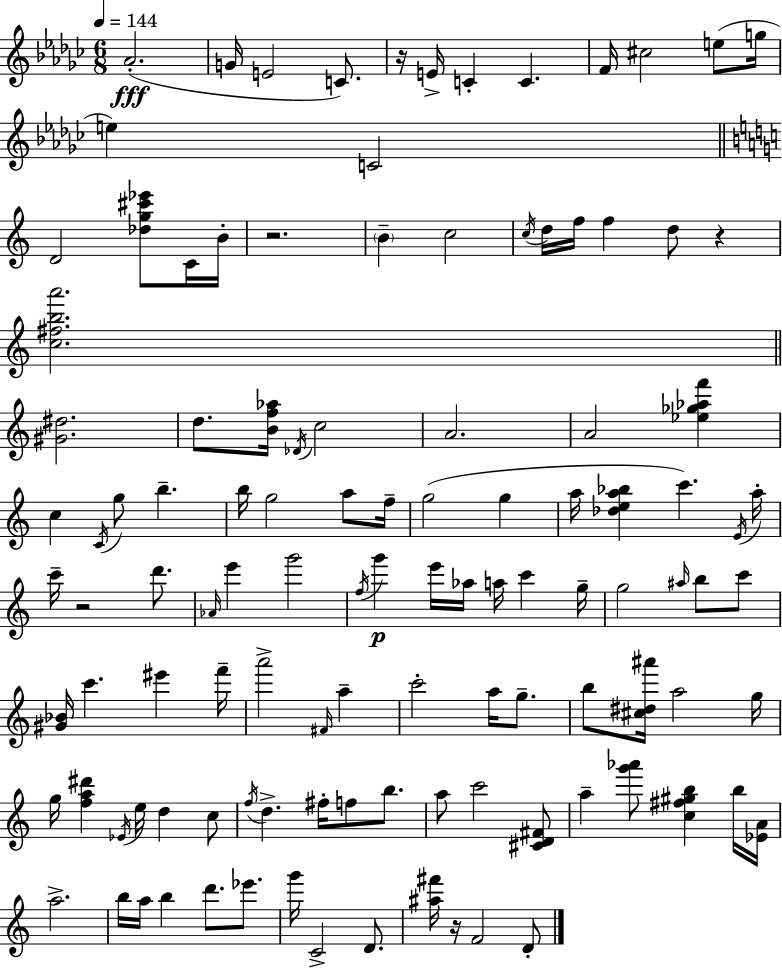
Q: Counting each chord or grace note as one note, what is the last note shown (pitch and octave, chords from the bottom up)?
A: D4